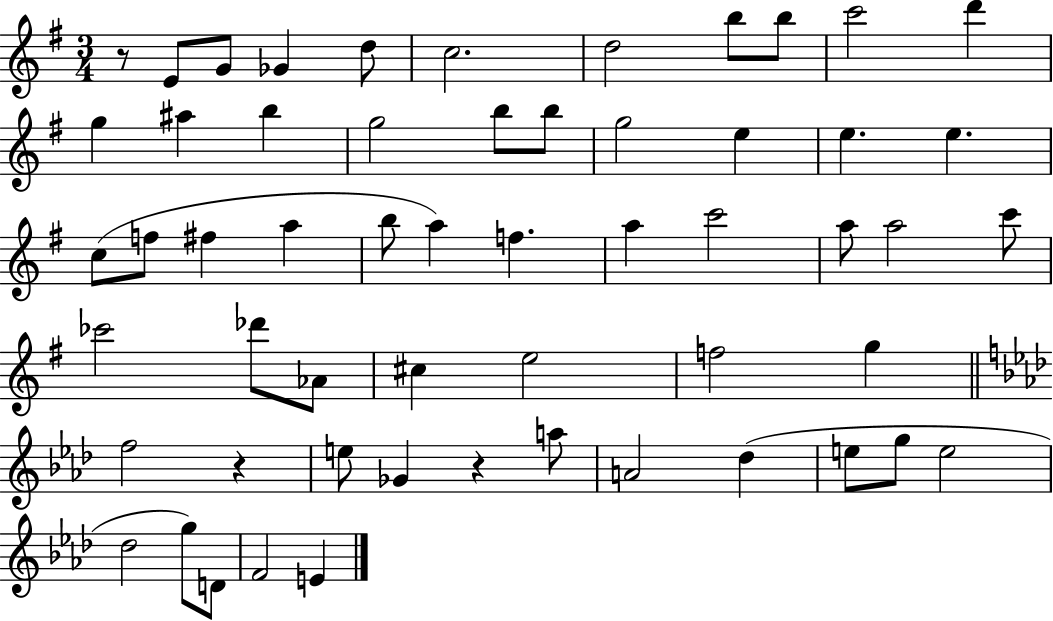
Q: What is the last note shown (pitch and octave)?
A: E4